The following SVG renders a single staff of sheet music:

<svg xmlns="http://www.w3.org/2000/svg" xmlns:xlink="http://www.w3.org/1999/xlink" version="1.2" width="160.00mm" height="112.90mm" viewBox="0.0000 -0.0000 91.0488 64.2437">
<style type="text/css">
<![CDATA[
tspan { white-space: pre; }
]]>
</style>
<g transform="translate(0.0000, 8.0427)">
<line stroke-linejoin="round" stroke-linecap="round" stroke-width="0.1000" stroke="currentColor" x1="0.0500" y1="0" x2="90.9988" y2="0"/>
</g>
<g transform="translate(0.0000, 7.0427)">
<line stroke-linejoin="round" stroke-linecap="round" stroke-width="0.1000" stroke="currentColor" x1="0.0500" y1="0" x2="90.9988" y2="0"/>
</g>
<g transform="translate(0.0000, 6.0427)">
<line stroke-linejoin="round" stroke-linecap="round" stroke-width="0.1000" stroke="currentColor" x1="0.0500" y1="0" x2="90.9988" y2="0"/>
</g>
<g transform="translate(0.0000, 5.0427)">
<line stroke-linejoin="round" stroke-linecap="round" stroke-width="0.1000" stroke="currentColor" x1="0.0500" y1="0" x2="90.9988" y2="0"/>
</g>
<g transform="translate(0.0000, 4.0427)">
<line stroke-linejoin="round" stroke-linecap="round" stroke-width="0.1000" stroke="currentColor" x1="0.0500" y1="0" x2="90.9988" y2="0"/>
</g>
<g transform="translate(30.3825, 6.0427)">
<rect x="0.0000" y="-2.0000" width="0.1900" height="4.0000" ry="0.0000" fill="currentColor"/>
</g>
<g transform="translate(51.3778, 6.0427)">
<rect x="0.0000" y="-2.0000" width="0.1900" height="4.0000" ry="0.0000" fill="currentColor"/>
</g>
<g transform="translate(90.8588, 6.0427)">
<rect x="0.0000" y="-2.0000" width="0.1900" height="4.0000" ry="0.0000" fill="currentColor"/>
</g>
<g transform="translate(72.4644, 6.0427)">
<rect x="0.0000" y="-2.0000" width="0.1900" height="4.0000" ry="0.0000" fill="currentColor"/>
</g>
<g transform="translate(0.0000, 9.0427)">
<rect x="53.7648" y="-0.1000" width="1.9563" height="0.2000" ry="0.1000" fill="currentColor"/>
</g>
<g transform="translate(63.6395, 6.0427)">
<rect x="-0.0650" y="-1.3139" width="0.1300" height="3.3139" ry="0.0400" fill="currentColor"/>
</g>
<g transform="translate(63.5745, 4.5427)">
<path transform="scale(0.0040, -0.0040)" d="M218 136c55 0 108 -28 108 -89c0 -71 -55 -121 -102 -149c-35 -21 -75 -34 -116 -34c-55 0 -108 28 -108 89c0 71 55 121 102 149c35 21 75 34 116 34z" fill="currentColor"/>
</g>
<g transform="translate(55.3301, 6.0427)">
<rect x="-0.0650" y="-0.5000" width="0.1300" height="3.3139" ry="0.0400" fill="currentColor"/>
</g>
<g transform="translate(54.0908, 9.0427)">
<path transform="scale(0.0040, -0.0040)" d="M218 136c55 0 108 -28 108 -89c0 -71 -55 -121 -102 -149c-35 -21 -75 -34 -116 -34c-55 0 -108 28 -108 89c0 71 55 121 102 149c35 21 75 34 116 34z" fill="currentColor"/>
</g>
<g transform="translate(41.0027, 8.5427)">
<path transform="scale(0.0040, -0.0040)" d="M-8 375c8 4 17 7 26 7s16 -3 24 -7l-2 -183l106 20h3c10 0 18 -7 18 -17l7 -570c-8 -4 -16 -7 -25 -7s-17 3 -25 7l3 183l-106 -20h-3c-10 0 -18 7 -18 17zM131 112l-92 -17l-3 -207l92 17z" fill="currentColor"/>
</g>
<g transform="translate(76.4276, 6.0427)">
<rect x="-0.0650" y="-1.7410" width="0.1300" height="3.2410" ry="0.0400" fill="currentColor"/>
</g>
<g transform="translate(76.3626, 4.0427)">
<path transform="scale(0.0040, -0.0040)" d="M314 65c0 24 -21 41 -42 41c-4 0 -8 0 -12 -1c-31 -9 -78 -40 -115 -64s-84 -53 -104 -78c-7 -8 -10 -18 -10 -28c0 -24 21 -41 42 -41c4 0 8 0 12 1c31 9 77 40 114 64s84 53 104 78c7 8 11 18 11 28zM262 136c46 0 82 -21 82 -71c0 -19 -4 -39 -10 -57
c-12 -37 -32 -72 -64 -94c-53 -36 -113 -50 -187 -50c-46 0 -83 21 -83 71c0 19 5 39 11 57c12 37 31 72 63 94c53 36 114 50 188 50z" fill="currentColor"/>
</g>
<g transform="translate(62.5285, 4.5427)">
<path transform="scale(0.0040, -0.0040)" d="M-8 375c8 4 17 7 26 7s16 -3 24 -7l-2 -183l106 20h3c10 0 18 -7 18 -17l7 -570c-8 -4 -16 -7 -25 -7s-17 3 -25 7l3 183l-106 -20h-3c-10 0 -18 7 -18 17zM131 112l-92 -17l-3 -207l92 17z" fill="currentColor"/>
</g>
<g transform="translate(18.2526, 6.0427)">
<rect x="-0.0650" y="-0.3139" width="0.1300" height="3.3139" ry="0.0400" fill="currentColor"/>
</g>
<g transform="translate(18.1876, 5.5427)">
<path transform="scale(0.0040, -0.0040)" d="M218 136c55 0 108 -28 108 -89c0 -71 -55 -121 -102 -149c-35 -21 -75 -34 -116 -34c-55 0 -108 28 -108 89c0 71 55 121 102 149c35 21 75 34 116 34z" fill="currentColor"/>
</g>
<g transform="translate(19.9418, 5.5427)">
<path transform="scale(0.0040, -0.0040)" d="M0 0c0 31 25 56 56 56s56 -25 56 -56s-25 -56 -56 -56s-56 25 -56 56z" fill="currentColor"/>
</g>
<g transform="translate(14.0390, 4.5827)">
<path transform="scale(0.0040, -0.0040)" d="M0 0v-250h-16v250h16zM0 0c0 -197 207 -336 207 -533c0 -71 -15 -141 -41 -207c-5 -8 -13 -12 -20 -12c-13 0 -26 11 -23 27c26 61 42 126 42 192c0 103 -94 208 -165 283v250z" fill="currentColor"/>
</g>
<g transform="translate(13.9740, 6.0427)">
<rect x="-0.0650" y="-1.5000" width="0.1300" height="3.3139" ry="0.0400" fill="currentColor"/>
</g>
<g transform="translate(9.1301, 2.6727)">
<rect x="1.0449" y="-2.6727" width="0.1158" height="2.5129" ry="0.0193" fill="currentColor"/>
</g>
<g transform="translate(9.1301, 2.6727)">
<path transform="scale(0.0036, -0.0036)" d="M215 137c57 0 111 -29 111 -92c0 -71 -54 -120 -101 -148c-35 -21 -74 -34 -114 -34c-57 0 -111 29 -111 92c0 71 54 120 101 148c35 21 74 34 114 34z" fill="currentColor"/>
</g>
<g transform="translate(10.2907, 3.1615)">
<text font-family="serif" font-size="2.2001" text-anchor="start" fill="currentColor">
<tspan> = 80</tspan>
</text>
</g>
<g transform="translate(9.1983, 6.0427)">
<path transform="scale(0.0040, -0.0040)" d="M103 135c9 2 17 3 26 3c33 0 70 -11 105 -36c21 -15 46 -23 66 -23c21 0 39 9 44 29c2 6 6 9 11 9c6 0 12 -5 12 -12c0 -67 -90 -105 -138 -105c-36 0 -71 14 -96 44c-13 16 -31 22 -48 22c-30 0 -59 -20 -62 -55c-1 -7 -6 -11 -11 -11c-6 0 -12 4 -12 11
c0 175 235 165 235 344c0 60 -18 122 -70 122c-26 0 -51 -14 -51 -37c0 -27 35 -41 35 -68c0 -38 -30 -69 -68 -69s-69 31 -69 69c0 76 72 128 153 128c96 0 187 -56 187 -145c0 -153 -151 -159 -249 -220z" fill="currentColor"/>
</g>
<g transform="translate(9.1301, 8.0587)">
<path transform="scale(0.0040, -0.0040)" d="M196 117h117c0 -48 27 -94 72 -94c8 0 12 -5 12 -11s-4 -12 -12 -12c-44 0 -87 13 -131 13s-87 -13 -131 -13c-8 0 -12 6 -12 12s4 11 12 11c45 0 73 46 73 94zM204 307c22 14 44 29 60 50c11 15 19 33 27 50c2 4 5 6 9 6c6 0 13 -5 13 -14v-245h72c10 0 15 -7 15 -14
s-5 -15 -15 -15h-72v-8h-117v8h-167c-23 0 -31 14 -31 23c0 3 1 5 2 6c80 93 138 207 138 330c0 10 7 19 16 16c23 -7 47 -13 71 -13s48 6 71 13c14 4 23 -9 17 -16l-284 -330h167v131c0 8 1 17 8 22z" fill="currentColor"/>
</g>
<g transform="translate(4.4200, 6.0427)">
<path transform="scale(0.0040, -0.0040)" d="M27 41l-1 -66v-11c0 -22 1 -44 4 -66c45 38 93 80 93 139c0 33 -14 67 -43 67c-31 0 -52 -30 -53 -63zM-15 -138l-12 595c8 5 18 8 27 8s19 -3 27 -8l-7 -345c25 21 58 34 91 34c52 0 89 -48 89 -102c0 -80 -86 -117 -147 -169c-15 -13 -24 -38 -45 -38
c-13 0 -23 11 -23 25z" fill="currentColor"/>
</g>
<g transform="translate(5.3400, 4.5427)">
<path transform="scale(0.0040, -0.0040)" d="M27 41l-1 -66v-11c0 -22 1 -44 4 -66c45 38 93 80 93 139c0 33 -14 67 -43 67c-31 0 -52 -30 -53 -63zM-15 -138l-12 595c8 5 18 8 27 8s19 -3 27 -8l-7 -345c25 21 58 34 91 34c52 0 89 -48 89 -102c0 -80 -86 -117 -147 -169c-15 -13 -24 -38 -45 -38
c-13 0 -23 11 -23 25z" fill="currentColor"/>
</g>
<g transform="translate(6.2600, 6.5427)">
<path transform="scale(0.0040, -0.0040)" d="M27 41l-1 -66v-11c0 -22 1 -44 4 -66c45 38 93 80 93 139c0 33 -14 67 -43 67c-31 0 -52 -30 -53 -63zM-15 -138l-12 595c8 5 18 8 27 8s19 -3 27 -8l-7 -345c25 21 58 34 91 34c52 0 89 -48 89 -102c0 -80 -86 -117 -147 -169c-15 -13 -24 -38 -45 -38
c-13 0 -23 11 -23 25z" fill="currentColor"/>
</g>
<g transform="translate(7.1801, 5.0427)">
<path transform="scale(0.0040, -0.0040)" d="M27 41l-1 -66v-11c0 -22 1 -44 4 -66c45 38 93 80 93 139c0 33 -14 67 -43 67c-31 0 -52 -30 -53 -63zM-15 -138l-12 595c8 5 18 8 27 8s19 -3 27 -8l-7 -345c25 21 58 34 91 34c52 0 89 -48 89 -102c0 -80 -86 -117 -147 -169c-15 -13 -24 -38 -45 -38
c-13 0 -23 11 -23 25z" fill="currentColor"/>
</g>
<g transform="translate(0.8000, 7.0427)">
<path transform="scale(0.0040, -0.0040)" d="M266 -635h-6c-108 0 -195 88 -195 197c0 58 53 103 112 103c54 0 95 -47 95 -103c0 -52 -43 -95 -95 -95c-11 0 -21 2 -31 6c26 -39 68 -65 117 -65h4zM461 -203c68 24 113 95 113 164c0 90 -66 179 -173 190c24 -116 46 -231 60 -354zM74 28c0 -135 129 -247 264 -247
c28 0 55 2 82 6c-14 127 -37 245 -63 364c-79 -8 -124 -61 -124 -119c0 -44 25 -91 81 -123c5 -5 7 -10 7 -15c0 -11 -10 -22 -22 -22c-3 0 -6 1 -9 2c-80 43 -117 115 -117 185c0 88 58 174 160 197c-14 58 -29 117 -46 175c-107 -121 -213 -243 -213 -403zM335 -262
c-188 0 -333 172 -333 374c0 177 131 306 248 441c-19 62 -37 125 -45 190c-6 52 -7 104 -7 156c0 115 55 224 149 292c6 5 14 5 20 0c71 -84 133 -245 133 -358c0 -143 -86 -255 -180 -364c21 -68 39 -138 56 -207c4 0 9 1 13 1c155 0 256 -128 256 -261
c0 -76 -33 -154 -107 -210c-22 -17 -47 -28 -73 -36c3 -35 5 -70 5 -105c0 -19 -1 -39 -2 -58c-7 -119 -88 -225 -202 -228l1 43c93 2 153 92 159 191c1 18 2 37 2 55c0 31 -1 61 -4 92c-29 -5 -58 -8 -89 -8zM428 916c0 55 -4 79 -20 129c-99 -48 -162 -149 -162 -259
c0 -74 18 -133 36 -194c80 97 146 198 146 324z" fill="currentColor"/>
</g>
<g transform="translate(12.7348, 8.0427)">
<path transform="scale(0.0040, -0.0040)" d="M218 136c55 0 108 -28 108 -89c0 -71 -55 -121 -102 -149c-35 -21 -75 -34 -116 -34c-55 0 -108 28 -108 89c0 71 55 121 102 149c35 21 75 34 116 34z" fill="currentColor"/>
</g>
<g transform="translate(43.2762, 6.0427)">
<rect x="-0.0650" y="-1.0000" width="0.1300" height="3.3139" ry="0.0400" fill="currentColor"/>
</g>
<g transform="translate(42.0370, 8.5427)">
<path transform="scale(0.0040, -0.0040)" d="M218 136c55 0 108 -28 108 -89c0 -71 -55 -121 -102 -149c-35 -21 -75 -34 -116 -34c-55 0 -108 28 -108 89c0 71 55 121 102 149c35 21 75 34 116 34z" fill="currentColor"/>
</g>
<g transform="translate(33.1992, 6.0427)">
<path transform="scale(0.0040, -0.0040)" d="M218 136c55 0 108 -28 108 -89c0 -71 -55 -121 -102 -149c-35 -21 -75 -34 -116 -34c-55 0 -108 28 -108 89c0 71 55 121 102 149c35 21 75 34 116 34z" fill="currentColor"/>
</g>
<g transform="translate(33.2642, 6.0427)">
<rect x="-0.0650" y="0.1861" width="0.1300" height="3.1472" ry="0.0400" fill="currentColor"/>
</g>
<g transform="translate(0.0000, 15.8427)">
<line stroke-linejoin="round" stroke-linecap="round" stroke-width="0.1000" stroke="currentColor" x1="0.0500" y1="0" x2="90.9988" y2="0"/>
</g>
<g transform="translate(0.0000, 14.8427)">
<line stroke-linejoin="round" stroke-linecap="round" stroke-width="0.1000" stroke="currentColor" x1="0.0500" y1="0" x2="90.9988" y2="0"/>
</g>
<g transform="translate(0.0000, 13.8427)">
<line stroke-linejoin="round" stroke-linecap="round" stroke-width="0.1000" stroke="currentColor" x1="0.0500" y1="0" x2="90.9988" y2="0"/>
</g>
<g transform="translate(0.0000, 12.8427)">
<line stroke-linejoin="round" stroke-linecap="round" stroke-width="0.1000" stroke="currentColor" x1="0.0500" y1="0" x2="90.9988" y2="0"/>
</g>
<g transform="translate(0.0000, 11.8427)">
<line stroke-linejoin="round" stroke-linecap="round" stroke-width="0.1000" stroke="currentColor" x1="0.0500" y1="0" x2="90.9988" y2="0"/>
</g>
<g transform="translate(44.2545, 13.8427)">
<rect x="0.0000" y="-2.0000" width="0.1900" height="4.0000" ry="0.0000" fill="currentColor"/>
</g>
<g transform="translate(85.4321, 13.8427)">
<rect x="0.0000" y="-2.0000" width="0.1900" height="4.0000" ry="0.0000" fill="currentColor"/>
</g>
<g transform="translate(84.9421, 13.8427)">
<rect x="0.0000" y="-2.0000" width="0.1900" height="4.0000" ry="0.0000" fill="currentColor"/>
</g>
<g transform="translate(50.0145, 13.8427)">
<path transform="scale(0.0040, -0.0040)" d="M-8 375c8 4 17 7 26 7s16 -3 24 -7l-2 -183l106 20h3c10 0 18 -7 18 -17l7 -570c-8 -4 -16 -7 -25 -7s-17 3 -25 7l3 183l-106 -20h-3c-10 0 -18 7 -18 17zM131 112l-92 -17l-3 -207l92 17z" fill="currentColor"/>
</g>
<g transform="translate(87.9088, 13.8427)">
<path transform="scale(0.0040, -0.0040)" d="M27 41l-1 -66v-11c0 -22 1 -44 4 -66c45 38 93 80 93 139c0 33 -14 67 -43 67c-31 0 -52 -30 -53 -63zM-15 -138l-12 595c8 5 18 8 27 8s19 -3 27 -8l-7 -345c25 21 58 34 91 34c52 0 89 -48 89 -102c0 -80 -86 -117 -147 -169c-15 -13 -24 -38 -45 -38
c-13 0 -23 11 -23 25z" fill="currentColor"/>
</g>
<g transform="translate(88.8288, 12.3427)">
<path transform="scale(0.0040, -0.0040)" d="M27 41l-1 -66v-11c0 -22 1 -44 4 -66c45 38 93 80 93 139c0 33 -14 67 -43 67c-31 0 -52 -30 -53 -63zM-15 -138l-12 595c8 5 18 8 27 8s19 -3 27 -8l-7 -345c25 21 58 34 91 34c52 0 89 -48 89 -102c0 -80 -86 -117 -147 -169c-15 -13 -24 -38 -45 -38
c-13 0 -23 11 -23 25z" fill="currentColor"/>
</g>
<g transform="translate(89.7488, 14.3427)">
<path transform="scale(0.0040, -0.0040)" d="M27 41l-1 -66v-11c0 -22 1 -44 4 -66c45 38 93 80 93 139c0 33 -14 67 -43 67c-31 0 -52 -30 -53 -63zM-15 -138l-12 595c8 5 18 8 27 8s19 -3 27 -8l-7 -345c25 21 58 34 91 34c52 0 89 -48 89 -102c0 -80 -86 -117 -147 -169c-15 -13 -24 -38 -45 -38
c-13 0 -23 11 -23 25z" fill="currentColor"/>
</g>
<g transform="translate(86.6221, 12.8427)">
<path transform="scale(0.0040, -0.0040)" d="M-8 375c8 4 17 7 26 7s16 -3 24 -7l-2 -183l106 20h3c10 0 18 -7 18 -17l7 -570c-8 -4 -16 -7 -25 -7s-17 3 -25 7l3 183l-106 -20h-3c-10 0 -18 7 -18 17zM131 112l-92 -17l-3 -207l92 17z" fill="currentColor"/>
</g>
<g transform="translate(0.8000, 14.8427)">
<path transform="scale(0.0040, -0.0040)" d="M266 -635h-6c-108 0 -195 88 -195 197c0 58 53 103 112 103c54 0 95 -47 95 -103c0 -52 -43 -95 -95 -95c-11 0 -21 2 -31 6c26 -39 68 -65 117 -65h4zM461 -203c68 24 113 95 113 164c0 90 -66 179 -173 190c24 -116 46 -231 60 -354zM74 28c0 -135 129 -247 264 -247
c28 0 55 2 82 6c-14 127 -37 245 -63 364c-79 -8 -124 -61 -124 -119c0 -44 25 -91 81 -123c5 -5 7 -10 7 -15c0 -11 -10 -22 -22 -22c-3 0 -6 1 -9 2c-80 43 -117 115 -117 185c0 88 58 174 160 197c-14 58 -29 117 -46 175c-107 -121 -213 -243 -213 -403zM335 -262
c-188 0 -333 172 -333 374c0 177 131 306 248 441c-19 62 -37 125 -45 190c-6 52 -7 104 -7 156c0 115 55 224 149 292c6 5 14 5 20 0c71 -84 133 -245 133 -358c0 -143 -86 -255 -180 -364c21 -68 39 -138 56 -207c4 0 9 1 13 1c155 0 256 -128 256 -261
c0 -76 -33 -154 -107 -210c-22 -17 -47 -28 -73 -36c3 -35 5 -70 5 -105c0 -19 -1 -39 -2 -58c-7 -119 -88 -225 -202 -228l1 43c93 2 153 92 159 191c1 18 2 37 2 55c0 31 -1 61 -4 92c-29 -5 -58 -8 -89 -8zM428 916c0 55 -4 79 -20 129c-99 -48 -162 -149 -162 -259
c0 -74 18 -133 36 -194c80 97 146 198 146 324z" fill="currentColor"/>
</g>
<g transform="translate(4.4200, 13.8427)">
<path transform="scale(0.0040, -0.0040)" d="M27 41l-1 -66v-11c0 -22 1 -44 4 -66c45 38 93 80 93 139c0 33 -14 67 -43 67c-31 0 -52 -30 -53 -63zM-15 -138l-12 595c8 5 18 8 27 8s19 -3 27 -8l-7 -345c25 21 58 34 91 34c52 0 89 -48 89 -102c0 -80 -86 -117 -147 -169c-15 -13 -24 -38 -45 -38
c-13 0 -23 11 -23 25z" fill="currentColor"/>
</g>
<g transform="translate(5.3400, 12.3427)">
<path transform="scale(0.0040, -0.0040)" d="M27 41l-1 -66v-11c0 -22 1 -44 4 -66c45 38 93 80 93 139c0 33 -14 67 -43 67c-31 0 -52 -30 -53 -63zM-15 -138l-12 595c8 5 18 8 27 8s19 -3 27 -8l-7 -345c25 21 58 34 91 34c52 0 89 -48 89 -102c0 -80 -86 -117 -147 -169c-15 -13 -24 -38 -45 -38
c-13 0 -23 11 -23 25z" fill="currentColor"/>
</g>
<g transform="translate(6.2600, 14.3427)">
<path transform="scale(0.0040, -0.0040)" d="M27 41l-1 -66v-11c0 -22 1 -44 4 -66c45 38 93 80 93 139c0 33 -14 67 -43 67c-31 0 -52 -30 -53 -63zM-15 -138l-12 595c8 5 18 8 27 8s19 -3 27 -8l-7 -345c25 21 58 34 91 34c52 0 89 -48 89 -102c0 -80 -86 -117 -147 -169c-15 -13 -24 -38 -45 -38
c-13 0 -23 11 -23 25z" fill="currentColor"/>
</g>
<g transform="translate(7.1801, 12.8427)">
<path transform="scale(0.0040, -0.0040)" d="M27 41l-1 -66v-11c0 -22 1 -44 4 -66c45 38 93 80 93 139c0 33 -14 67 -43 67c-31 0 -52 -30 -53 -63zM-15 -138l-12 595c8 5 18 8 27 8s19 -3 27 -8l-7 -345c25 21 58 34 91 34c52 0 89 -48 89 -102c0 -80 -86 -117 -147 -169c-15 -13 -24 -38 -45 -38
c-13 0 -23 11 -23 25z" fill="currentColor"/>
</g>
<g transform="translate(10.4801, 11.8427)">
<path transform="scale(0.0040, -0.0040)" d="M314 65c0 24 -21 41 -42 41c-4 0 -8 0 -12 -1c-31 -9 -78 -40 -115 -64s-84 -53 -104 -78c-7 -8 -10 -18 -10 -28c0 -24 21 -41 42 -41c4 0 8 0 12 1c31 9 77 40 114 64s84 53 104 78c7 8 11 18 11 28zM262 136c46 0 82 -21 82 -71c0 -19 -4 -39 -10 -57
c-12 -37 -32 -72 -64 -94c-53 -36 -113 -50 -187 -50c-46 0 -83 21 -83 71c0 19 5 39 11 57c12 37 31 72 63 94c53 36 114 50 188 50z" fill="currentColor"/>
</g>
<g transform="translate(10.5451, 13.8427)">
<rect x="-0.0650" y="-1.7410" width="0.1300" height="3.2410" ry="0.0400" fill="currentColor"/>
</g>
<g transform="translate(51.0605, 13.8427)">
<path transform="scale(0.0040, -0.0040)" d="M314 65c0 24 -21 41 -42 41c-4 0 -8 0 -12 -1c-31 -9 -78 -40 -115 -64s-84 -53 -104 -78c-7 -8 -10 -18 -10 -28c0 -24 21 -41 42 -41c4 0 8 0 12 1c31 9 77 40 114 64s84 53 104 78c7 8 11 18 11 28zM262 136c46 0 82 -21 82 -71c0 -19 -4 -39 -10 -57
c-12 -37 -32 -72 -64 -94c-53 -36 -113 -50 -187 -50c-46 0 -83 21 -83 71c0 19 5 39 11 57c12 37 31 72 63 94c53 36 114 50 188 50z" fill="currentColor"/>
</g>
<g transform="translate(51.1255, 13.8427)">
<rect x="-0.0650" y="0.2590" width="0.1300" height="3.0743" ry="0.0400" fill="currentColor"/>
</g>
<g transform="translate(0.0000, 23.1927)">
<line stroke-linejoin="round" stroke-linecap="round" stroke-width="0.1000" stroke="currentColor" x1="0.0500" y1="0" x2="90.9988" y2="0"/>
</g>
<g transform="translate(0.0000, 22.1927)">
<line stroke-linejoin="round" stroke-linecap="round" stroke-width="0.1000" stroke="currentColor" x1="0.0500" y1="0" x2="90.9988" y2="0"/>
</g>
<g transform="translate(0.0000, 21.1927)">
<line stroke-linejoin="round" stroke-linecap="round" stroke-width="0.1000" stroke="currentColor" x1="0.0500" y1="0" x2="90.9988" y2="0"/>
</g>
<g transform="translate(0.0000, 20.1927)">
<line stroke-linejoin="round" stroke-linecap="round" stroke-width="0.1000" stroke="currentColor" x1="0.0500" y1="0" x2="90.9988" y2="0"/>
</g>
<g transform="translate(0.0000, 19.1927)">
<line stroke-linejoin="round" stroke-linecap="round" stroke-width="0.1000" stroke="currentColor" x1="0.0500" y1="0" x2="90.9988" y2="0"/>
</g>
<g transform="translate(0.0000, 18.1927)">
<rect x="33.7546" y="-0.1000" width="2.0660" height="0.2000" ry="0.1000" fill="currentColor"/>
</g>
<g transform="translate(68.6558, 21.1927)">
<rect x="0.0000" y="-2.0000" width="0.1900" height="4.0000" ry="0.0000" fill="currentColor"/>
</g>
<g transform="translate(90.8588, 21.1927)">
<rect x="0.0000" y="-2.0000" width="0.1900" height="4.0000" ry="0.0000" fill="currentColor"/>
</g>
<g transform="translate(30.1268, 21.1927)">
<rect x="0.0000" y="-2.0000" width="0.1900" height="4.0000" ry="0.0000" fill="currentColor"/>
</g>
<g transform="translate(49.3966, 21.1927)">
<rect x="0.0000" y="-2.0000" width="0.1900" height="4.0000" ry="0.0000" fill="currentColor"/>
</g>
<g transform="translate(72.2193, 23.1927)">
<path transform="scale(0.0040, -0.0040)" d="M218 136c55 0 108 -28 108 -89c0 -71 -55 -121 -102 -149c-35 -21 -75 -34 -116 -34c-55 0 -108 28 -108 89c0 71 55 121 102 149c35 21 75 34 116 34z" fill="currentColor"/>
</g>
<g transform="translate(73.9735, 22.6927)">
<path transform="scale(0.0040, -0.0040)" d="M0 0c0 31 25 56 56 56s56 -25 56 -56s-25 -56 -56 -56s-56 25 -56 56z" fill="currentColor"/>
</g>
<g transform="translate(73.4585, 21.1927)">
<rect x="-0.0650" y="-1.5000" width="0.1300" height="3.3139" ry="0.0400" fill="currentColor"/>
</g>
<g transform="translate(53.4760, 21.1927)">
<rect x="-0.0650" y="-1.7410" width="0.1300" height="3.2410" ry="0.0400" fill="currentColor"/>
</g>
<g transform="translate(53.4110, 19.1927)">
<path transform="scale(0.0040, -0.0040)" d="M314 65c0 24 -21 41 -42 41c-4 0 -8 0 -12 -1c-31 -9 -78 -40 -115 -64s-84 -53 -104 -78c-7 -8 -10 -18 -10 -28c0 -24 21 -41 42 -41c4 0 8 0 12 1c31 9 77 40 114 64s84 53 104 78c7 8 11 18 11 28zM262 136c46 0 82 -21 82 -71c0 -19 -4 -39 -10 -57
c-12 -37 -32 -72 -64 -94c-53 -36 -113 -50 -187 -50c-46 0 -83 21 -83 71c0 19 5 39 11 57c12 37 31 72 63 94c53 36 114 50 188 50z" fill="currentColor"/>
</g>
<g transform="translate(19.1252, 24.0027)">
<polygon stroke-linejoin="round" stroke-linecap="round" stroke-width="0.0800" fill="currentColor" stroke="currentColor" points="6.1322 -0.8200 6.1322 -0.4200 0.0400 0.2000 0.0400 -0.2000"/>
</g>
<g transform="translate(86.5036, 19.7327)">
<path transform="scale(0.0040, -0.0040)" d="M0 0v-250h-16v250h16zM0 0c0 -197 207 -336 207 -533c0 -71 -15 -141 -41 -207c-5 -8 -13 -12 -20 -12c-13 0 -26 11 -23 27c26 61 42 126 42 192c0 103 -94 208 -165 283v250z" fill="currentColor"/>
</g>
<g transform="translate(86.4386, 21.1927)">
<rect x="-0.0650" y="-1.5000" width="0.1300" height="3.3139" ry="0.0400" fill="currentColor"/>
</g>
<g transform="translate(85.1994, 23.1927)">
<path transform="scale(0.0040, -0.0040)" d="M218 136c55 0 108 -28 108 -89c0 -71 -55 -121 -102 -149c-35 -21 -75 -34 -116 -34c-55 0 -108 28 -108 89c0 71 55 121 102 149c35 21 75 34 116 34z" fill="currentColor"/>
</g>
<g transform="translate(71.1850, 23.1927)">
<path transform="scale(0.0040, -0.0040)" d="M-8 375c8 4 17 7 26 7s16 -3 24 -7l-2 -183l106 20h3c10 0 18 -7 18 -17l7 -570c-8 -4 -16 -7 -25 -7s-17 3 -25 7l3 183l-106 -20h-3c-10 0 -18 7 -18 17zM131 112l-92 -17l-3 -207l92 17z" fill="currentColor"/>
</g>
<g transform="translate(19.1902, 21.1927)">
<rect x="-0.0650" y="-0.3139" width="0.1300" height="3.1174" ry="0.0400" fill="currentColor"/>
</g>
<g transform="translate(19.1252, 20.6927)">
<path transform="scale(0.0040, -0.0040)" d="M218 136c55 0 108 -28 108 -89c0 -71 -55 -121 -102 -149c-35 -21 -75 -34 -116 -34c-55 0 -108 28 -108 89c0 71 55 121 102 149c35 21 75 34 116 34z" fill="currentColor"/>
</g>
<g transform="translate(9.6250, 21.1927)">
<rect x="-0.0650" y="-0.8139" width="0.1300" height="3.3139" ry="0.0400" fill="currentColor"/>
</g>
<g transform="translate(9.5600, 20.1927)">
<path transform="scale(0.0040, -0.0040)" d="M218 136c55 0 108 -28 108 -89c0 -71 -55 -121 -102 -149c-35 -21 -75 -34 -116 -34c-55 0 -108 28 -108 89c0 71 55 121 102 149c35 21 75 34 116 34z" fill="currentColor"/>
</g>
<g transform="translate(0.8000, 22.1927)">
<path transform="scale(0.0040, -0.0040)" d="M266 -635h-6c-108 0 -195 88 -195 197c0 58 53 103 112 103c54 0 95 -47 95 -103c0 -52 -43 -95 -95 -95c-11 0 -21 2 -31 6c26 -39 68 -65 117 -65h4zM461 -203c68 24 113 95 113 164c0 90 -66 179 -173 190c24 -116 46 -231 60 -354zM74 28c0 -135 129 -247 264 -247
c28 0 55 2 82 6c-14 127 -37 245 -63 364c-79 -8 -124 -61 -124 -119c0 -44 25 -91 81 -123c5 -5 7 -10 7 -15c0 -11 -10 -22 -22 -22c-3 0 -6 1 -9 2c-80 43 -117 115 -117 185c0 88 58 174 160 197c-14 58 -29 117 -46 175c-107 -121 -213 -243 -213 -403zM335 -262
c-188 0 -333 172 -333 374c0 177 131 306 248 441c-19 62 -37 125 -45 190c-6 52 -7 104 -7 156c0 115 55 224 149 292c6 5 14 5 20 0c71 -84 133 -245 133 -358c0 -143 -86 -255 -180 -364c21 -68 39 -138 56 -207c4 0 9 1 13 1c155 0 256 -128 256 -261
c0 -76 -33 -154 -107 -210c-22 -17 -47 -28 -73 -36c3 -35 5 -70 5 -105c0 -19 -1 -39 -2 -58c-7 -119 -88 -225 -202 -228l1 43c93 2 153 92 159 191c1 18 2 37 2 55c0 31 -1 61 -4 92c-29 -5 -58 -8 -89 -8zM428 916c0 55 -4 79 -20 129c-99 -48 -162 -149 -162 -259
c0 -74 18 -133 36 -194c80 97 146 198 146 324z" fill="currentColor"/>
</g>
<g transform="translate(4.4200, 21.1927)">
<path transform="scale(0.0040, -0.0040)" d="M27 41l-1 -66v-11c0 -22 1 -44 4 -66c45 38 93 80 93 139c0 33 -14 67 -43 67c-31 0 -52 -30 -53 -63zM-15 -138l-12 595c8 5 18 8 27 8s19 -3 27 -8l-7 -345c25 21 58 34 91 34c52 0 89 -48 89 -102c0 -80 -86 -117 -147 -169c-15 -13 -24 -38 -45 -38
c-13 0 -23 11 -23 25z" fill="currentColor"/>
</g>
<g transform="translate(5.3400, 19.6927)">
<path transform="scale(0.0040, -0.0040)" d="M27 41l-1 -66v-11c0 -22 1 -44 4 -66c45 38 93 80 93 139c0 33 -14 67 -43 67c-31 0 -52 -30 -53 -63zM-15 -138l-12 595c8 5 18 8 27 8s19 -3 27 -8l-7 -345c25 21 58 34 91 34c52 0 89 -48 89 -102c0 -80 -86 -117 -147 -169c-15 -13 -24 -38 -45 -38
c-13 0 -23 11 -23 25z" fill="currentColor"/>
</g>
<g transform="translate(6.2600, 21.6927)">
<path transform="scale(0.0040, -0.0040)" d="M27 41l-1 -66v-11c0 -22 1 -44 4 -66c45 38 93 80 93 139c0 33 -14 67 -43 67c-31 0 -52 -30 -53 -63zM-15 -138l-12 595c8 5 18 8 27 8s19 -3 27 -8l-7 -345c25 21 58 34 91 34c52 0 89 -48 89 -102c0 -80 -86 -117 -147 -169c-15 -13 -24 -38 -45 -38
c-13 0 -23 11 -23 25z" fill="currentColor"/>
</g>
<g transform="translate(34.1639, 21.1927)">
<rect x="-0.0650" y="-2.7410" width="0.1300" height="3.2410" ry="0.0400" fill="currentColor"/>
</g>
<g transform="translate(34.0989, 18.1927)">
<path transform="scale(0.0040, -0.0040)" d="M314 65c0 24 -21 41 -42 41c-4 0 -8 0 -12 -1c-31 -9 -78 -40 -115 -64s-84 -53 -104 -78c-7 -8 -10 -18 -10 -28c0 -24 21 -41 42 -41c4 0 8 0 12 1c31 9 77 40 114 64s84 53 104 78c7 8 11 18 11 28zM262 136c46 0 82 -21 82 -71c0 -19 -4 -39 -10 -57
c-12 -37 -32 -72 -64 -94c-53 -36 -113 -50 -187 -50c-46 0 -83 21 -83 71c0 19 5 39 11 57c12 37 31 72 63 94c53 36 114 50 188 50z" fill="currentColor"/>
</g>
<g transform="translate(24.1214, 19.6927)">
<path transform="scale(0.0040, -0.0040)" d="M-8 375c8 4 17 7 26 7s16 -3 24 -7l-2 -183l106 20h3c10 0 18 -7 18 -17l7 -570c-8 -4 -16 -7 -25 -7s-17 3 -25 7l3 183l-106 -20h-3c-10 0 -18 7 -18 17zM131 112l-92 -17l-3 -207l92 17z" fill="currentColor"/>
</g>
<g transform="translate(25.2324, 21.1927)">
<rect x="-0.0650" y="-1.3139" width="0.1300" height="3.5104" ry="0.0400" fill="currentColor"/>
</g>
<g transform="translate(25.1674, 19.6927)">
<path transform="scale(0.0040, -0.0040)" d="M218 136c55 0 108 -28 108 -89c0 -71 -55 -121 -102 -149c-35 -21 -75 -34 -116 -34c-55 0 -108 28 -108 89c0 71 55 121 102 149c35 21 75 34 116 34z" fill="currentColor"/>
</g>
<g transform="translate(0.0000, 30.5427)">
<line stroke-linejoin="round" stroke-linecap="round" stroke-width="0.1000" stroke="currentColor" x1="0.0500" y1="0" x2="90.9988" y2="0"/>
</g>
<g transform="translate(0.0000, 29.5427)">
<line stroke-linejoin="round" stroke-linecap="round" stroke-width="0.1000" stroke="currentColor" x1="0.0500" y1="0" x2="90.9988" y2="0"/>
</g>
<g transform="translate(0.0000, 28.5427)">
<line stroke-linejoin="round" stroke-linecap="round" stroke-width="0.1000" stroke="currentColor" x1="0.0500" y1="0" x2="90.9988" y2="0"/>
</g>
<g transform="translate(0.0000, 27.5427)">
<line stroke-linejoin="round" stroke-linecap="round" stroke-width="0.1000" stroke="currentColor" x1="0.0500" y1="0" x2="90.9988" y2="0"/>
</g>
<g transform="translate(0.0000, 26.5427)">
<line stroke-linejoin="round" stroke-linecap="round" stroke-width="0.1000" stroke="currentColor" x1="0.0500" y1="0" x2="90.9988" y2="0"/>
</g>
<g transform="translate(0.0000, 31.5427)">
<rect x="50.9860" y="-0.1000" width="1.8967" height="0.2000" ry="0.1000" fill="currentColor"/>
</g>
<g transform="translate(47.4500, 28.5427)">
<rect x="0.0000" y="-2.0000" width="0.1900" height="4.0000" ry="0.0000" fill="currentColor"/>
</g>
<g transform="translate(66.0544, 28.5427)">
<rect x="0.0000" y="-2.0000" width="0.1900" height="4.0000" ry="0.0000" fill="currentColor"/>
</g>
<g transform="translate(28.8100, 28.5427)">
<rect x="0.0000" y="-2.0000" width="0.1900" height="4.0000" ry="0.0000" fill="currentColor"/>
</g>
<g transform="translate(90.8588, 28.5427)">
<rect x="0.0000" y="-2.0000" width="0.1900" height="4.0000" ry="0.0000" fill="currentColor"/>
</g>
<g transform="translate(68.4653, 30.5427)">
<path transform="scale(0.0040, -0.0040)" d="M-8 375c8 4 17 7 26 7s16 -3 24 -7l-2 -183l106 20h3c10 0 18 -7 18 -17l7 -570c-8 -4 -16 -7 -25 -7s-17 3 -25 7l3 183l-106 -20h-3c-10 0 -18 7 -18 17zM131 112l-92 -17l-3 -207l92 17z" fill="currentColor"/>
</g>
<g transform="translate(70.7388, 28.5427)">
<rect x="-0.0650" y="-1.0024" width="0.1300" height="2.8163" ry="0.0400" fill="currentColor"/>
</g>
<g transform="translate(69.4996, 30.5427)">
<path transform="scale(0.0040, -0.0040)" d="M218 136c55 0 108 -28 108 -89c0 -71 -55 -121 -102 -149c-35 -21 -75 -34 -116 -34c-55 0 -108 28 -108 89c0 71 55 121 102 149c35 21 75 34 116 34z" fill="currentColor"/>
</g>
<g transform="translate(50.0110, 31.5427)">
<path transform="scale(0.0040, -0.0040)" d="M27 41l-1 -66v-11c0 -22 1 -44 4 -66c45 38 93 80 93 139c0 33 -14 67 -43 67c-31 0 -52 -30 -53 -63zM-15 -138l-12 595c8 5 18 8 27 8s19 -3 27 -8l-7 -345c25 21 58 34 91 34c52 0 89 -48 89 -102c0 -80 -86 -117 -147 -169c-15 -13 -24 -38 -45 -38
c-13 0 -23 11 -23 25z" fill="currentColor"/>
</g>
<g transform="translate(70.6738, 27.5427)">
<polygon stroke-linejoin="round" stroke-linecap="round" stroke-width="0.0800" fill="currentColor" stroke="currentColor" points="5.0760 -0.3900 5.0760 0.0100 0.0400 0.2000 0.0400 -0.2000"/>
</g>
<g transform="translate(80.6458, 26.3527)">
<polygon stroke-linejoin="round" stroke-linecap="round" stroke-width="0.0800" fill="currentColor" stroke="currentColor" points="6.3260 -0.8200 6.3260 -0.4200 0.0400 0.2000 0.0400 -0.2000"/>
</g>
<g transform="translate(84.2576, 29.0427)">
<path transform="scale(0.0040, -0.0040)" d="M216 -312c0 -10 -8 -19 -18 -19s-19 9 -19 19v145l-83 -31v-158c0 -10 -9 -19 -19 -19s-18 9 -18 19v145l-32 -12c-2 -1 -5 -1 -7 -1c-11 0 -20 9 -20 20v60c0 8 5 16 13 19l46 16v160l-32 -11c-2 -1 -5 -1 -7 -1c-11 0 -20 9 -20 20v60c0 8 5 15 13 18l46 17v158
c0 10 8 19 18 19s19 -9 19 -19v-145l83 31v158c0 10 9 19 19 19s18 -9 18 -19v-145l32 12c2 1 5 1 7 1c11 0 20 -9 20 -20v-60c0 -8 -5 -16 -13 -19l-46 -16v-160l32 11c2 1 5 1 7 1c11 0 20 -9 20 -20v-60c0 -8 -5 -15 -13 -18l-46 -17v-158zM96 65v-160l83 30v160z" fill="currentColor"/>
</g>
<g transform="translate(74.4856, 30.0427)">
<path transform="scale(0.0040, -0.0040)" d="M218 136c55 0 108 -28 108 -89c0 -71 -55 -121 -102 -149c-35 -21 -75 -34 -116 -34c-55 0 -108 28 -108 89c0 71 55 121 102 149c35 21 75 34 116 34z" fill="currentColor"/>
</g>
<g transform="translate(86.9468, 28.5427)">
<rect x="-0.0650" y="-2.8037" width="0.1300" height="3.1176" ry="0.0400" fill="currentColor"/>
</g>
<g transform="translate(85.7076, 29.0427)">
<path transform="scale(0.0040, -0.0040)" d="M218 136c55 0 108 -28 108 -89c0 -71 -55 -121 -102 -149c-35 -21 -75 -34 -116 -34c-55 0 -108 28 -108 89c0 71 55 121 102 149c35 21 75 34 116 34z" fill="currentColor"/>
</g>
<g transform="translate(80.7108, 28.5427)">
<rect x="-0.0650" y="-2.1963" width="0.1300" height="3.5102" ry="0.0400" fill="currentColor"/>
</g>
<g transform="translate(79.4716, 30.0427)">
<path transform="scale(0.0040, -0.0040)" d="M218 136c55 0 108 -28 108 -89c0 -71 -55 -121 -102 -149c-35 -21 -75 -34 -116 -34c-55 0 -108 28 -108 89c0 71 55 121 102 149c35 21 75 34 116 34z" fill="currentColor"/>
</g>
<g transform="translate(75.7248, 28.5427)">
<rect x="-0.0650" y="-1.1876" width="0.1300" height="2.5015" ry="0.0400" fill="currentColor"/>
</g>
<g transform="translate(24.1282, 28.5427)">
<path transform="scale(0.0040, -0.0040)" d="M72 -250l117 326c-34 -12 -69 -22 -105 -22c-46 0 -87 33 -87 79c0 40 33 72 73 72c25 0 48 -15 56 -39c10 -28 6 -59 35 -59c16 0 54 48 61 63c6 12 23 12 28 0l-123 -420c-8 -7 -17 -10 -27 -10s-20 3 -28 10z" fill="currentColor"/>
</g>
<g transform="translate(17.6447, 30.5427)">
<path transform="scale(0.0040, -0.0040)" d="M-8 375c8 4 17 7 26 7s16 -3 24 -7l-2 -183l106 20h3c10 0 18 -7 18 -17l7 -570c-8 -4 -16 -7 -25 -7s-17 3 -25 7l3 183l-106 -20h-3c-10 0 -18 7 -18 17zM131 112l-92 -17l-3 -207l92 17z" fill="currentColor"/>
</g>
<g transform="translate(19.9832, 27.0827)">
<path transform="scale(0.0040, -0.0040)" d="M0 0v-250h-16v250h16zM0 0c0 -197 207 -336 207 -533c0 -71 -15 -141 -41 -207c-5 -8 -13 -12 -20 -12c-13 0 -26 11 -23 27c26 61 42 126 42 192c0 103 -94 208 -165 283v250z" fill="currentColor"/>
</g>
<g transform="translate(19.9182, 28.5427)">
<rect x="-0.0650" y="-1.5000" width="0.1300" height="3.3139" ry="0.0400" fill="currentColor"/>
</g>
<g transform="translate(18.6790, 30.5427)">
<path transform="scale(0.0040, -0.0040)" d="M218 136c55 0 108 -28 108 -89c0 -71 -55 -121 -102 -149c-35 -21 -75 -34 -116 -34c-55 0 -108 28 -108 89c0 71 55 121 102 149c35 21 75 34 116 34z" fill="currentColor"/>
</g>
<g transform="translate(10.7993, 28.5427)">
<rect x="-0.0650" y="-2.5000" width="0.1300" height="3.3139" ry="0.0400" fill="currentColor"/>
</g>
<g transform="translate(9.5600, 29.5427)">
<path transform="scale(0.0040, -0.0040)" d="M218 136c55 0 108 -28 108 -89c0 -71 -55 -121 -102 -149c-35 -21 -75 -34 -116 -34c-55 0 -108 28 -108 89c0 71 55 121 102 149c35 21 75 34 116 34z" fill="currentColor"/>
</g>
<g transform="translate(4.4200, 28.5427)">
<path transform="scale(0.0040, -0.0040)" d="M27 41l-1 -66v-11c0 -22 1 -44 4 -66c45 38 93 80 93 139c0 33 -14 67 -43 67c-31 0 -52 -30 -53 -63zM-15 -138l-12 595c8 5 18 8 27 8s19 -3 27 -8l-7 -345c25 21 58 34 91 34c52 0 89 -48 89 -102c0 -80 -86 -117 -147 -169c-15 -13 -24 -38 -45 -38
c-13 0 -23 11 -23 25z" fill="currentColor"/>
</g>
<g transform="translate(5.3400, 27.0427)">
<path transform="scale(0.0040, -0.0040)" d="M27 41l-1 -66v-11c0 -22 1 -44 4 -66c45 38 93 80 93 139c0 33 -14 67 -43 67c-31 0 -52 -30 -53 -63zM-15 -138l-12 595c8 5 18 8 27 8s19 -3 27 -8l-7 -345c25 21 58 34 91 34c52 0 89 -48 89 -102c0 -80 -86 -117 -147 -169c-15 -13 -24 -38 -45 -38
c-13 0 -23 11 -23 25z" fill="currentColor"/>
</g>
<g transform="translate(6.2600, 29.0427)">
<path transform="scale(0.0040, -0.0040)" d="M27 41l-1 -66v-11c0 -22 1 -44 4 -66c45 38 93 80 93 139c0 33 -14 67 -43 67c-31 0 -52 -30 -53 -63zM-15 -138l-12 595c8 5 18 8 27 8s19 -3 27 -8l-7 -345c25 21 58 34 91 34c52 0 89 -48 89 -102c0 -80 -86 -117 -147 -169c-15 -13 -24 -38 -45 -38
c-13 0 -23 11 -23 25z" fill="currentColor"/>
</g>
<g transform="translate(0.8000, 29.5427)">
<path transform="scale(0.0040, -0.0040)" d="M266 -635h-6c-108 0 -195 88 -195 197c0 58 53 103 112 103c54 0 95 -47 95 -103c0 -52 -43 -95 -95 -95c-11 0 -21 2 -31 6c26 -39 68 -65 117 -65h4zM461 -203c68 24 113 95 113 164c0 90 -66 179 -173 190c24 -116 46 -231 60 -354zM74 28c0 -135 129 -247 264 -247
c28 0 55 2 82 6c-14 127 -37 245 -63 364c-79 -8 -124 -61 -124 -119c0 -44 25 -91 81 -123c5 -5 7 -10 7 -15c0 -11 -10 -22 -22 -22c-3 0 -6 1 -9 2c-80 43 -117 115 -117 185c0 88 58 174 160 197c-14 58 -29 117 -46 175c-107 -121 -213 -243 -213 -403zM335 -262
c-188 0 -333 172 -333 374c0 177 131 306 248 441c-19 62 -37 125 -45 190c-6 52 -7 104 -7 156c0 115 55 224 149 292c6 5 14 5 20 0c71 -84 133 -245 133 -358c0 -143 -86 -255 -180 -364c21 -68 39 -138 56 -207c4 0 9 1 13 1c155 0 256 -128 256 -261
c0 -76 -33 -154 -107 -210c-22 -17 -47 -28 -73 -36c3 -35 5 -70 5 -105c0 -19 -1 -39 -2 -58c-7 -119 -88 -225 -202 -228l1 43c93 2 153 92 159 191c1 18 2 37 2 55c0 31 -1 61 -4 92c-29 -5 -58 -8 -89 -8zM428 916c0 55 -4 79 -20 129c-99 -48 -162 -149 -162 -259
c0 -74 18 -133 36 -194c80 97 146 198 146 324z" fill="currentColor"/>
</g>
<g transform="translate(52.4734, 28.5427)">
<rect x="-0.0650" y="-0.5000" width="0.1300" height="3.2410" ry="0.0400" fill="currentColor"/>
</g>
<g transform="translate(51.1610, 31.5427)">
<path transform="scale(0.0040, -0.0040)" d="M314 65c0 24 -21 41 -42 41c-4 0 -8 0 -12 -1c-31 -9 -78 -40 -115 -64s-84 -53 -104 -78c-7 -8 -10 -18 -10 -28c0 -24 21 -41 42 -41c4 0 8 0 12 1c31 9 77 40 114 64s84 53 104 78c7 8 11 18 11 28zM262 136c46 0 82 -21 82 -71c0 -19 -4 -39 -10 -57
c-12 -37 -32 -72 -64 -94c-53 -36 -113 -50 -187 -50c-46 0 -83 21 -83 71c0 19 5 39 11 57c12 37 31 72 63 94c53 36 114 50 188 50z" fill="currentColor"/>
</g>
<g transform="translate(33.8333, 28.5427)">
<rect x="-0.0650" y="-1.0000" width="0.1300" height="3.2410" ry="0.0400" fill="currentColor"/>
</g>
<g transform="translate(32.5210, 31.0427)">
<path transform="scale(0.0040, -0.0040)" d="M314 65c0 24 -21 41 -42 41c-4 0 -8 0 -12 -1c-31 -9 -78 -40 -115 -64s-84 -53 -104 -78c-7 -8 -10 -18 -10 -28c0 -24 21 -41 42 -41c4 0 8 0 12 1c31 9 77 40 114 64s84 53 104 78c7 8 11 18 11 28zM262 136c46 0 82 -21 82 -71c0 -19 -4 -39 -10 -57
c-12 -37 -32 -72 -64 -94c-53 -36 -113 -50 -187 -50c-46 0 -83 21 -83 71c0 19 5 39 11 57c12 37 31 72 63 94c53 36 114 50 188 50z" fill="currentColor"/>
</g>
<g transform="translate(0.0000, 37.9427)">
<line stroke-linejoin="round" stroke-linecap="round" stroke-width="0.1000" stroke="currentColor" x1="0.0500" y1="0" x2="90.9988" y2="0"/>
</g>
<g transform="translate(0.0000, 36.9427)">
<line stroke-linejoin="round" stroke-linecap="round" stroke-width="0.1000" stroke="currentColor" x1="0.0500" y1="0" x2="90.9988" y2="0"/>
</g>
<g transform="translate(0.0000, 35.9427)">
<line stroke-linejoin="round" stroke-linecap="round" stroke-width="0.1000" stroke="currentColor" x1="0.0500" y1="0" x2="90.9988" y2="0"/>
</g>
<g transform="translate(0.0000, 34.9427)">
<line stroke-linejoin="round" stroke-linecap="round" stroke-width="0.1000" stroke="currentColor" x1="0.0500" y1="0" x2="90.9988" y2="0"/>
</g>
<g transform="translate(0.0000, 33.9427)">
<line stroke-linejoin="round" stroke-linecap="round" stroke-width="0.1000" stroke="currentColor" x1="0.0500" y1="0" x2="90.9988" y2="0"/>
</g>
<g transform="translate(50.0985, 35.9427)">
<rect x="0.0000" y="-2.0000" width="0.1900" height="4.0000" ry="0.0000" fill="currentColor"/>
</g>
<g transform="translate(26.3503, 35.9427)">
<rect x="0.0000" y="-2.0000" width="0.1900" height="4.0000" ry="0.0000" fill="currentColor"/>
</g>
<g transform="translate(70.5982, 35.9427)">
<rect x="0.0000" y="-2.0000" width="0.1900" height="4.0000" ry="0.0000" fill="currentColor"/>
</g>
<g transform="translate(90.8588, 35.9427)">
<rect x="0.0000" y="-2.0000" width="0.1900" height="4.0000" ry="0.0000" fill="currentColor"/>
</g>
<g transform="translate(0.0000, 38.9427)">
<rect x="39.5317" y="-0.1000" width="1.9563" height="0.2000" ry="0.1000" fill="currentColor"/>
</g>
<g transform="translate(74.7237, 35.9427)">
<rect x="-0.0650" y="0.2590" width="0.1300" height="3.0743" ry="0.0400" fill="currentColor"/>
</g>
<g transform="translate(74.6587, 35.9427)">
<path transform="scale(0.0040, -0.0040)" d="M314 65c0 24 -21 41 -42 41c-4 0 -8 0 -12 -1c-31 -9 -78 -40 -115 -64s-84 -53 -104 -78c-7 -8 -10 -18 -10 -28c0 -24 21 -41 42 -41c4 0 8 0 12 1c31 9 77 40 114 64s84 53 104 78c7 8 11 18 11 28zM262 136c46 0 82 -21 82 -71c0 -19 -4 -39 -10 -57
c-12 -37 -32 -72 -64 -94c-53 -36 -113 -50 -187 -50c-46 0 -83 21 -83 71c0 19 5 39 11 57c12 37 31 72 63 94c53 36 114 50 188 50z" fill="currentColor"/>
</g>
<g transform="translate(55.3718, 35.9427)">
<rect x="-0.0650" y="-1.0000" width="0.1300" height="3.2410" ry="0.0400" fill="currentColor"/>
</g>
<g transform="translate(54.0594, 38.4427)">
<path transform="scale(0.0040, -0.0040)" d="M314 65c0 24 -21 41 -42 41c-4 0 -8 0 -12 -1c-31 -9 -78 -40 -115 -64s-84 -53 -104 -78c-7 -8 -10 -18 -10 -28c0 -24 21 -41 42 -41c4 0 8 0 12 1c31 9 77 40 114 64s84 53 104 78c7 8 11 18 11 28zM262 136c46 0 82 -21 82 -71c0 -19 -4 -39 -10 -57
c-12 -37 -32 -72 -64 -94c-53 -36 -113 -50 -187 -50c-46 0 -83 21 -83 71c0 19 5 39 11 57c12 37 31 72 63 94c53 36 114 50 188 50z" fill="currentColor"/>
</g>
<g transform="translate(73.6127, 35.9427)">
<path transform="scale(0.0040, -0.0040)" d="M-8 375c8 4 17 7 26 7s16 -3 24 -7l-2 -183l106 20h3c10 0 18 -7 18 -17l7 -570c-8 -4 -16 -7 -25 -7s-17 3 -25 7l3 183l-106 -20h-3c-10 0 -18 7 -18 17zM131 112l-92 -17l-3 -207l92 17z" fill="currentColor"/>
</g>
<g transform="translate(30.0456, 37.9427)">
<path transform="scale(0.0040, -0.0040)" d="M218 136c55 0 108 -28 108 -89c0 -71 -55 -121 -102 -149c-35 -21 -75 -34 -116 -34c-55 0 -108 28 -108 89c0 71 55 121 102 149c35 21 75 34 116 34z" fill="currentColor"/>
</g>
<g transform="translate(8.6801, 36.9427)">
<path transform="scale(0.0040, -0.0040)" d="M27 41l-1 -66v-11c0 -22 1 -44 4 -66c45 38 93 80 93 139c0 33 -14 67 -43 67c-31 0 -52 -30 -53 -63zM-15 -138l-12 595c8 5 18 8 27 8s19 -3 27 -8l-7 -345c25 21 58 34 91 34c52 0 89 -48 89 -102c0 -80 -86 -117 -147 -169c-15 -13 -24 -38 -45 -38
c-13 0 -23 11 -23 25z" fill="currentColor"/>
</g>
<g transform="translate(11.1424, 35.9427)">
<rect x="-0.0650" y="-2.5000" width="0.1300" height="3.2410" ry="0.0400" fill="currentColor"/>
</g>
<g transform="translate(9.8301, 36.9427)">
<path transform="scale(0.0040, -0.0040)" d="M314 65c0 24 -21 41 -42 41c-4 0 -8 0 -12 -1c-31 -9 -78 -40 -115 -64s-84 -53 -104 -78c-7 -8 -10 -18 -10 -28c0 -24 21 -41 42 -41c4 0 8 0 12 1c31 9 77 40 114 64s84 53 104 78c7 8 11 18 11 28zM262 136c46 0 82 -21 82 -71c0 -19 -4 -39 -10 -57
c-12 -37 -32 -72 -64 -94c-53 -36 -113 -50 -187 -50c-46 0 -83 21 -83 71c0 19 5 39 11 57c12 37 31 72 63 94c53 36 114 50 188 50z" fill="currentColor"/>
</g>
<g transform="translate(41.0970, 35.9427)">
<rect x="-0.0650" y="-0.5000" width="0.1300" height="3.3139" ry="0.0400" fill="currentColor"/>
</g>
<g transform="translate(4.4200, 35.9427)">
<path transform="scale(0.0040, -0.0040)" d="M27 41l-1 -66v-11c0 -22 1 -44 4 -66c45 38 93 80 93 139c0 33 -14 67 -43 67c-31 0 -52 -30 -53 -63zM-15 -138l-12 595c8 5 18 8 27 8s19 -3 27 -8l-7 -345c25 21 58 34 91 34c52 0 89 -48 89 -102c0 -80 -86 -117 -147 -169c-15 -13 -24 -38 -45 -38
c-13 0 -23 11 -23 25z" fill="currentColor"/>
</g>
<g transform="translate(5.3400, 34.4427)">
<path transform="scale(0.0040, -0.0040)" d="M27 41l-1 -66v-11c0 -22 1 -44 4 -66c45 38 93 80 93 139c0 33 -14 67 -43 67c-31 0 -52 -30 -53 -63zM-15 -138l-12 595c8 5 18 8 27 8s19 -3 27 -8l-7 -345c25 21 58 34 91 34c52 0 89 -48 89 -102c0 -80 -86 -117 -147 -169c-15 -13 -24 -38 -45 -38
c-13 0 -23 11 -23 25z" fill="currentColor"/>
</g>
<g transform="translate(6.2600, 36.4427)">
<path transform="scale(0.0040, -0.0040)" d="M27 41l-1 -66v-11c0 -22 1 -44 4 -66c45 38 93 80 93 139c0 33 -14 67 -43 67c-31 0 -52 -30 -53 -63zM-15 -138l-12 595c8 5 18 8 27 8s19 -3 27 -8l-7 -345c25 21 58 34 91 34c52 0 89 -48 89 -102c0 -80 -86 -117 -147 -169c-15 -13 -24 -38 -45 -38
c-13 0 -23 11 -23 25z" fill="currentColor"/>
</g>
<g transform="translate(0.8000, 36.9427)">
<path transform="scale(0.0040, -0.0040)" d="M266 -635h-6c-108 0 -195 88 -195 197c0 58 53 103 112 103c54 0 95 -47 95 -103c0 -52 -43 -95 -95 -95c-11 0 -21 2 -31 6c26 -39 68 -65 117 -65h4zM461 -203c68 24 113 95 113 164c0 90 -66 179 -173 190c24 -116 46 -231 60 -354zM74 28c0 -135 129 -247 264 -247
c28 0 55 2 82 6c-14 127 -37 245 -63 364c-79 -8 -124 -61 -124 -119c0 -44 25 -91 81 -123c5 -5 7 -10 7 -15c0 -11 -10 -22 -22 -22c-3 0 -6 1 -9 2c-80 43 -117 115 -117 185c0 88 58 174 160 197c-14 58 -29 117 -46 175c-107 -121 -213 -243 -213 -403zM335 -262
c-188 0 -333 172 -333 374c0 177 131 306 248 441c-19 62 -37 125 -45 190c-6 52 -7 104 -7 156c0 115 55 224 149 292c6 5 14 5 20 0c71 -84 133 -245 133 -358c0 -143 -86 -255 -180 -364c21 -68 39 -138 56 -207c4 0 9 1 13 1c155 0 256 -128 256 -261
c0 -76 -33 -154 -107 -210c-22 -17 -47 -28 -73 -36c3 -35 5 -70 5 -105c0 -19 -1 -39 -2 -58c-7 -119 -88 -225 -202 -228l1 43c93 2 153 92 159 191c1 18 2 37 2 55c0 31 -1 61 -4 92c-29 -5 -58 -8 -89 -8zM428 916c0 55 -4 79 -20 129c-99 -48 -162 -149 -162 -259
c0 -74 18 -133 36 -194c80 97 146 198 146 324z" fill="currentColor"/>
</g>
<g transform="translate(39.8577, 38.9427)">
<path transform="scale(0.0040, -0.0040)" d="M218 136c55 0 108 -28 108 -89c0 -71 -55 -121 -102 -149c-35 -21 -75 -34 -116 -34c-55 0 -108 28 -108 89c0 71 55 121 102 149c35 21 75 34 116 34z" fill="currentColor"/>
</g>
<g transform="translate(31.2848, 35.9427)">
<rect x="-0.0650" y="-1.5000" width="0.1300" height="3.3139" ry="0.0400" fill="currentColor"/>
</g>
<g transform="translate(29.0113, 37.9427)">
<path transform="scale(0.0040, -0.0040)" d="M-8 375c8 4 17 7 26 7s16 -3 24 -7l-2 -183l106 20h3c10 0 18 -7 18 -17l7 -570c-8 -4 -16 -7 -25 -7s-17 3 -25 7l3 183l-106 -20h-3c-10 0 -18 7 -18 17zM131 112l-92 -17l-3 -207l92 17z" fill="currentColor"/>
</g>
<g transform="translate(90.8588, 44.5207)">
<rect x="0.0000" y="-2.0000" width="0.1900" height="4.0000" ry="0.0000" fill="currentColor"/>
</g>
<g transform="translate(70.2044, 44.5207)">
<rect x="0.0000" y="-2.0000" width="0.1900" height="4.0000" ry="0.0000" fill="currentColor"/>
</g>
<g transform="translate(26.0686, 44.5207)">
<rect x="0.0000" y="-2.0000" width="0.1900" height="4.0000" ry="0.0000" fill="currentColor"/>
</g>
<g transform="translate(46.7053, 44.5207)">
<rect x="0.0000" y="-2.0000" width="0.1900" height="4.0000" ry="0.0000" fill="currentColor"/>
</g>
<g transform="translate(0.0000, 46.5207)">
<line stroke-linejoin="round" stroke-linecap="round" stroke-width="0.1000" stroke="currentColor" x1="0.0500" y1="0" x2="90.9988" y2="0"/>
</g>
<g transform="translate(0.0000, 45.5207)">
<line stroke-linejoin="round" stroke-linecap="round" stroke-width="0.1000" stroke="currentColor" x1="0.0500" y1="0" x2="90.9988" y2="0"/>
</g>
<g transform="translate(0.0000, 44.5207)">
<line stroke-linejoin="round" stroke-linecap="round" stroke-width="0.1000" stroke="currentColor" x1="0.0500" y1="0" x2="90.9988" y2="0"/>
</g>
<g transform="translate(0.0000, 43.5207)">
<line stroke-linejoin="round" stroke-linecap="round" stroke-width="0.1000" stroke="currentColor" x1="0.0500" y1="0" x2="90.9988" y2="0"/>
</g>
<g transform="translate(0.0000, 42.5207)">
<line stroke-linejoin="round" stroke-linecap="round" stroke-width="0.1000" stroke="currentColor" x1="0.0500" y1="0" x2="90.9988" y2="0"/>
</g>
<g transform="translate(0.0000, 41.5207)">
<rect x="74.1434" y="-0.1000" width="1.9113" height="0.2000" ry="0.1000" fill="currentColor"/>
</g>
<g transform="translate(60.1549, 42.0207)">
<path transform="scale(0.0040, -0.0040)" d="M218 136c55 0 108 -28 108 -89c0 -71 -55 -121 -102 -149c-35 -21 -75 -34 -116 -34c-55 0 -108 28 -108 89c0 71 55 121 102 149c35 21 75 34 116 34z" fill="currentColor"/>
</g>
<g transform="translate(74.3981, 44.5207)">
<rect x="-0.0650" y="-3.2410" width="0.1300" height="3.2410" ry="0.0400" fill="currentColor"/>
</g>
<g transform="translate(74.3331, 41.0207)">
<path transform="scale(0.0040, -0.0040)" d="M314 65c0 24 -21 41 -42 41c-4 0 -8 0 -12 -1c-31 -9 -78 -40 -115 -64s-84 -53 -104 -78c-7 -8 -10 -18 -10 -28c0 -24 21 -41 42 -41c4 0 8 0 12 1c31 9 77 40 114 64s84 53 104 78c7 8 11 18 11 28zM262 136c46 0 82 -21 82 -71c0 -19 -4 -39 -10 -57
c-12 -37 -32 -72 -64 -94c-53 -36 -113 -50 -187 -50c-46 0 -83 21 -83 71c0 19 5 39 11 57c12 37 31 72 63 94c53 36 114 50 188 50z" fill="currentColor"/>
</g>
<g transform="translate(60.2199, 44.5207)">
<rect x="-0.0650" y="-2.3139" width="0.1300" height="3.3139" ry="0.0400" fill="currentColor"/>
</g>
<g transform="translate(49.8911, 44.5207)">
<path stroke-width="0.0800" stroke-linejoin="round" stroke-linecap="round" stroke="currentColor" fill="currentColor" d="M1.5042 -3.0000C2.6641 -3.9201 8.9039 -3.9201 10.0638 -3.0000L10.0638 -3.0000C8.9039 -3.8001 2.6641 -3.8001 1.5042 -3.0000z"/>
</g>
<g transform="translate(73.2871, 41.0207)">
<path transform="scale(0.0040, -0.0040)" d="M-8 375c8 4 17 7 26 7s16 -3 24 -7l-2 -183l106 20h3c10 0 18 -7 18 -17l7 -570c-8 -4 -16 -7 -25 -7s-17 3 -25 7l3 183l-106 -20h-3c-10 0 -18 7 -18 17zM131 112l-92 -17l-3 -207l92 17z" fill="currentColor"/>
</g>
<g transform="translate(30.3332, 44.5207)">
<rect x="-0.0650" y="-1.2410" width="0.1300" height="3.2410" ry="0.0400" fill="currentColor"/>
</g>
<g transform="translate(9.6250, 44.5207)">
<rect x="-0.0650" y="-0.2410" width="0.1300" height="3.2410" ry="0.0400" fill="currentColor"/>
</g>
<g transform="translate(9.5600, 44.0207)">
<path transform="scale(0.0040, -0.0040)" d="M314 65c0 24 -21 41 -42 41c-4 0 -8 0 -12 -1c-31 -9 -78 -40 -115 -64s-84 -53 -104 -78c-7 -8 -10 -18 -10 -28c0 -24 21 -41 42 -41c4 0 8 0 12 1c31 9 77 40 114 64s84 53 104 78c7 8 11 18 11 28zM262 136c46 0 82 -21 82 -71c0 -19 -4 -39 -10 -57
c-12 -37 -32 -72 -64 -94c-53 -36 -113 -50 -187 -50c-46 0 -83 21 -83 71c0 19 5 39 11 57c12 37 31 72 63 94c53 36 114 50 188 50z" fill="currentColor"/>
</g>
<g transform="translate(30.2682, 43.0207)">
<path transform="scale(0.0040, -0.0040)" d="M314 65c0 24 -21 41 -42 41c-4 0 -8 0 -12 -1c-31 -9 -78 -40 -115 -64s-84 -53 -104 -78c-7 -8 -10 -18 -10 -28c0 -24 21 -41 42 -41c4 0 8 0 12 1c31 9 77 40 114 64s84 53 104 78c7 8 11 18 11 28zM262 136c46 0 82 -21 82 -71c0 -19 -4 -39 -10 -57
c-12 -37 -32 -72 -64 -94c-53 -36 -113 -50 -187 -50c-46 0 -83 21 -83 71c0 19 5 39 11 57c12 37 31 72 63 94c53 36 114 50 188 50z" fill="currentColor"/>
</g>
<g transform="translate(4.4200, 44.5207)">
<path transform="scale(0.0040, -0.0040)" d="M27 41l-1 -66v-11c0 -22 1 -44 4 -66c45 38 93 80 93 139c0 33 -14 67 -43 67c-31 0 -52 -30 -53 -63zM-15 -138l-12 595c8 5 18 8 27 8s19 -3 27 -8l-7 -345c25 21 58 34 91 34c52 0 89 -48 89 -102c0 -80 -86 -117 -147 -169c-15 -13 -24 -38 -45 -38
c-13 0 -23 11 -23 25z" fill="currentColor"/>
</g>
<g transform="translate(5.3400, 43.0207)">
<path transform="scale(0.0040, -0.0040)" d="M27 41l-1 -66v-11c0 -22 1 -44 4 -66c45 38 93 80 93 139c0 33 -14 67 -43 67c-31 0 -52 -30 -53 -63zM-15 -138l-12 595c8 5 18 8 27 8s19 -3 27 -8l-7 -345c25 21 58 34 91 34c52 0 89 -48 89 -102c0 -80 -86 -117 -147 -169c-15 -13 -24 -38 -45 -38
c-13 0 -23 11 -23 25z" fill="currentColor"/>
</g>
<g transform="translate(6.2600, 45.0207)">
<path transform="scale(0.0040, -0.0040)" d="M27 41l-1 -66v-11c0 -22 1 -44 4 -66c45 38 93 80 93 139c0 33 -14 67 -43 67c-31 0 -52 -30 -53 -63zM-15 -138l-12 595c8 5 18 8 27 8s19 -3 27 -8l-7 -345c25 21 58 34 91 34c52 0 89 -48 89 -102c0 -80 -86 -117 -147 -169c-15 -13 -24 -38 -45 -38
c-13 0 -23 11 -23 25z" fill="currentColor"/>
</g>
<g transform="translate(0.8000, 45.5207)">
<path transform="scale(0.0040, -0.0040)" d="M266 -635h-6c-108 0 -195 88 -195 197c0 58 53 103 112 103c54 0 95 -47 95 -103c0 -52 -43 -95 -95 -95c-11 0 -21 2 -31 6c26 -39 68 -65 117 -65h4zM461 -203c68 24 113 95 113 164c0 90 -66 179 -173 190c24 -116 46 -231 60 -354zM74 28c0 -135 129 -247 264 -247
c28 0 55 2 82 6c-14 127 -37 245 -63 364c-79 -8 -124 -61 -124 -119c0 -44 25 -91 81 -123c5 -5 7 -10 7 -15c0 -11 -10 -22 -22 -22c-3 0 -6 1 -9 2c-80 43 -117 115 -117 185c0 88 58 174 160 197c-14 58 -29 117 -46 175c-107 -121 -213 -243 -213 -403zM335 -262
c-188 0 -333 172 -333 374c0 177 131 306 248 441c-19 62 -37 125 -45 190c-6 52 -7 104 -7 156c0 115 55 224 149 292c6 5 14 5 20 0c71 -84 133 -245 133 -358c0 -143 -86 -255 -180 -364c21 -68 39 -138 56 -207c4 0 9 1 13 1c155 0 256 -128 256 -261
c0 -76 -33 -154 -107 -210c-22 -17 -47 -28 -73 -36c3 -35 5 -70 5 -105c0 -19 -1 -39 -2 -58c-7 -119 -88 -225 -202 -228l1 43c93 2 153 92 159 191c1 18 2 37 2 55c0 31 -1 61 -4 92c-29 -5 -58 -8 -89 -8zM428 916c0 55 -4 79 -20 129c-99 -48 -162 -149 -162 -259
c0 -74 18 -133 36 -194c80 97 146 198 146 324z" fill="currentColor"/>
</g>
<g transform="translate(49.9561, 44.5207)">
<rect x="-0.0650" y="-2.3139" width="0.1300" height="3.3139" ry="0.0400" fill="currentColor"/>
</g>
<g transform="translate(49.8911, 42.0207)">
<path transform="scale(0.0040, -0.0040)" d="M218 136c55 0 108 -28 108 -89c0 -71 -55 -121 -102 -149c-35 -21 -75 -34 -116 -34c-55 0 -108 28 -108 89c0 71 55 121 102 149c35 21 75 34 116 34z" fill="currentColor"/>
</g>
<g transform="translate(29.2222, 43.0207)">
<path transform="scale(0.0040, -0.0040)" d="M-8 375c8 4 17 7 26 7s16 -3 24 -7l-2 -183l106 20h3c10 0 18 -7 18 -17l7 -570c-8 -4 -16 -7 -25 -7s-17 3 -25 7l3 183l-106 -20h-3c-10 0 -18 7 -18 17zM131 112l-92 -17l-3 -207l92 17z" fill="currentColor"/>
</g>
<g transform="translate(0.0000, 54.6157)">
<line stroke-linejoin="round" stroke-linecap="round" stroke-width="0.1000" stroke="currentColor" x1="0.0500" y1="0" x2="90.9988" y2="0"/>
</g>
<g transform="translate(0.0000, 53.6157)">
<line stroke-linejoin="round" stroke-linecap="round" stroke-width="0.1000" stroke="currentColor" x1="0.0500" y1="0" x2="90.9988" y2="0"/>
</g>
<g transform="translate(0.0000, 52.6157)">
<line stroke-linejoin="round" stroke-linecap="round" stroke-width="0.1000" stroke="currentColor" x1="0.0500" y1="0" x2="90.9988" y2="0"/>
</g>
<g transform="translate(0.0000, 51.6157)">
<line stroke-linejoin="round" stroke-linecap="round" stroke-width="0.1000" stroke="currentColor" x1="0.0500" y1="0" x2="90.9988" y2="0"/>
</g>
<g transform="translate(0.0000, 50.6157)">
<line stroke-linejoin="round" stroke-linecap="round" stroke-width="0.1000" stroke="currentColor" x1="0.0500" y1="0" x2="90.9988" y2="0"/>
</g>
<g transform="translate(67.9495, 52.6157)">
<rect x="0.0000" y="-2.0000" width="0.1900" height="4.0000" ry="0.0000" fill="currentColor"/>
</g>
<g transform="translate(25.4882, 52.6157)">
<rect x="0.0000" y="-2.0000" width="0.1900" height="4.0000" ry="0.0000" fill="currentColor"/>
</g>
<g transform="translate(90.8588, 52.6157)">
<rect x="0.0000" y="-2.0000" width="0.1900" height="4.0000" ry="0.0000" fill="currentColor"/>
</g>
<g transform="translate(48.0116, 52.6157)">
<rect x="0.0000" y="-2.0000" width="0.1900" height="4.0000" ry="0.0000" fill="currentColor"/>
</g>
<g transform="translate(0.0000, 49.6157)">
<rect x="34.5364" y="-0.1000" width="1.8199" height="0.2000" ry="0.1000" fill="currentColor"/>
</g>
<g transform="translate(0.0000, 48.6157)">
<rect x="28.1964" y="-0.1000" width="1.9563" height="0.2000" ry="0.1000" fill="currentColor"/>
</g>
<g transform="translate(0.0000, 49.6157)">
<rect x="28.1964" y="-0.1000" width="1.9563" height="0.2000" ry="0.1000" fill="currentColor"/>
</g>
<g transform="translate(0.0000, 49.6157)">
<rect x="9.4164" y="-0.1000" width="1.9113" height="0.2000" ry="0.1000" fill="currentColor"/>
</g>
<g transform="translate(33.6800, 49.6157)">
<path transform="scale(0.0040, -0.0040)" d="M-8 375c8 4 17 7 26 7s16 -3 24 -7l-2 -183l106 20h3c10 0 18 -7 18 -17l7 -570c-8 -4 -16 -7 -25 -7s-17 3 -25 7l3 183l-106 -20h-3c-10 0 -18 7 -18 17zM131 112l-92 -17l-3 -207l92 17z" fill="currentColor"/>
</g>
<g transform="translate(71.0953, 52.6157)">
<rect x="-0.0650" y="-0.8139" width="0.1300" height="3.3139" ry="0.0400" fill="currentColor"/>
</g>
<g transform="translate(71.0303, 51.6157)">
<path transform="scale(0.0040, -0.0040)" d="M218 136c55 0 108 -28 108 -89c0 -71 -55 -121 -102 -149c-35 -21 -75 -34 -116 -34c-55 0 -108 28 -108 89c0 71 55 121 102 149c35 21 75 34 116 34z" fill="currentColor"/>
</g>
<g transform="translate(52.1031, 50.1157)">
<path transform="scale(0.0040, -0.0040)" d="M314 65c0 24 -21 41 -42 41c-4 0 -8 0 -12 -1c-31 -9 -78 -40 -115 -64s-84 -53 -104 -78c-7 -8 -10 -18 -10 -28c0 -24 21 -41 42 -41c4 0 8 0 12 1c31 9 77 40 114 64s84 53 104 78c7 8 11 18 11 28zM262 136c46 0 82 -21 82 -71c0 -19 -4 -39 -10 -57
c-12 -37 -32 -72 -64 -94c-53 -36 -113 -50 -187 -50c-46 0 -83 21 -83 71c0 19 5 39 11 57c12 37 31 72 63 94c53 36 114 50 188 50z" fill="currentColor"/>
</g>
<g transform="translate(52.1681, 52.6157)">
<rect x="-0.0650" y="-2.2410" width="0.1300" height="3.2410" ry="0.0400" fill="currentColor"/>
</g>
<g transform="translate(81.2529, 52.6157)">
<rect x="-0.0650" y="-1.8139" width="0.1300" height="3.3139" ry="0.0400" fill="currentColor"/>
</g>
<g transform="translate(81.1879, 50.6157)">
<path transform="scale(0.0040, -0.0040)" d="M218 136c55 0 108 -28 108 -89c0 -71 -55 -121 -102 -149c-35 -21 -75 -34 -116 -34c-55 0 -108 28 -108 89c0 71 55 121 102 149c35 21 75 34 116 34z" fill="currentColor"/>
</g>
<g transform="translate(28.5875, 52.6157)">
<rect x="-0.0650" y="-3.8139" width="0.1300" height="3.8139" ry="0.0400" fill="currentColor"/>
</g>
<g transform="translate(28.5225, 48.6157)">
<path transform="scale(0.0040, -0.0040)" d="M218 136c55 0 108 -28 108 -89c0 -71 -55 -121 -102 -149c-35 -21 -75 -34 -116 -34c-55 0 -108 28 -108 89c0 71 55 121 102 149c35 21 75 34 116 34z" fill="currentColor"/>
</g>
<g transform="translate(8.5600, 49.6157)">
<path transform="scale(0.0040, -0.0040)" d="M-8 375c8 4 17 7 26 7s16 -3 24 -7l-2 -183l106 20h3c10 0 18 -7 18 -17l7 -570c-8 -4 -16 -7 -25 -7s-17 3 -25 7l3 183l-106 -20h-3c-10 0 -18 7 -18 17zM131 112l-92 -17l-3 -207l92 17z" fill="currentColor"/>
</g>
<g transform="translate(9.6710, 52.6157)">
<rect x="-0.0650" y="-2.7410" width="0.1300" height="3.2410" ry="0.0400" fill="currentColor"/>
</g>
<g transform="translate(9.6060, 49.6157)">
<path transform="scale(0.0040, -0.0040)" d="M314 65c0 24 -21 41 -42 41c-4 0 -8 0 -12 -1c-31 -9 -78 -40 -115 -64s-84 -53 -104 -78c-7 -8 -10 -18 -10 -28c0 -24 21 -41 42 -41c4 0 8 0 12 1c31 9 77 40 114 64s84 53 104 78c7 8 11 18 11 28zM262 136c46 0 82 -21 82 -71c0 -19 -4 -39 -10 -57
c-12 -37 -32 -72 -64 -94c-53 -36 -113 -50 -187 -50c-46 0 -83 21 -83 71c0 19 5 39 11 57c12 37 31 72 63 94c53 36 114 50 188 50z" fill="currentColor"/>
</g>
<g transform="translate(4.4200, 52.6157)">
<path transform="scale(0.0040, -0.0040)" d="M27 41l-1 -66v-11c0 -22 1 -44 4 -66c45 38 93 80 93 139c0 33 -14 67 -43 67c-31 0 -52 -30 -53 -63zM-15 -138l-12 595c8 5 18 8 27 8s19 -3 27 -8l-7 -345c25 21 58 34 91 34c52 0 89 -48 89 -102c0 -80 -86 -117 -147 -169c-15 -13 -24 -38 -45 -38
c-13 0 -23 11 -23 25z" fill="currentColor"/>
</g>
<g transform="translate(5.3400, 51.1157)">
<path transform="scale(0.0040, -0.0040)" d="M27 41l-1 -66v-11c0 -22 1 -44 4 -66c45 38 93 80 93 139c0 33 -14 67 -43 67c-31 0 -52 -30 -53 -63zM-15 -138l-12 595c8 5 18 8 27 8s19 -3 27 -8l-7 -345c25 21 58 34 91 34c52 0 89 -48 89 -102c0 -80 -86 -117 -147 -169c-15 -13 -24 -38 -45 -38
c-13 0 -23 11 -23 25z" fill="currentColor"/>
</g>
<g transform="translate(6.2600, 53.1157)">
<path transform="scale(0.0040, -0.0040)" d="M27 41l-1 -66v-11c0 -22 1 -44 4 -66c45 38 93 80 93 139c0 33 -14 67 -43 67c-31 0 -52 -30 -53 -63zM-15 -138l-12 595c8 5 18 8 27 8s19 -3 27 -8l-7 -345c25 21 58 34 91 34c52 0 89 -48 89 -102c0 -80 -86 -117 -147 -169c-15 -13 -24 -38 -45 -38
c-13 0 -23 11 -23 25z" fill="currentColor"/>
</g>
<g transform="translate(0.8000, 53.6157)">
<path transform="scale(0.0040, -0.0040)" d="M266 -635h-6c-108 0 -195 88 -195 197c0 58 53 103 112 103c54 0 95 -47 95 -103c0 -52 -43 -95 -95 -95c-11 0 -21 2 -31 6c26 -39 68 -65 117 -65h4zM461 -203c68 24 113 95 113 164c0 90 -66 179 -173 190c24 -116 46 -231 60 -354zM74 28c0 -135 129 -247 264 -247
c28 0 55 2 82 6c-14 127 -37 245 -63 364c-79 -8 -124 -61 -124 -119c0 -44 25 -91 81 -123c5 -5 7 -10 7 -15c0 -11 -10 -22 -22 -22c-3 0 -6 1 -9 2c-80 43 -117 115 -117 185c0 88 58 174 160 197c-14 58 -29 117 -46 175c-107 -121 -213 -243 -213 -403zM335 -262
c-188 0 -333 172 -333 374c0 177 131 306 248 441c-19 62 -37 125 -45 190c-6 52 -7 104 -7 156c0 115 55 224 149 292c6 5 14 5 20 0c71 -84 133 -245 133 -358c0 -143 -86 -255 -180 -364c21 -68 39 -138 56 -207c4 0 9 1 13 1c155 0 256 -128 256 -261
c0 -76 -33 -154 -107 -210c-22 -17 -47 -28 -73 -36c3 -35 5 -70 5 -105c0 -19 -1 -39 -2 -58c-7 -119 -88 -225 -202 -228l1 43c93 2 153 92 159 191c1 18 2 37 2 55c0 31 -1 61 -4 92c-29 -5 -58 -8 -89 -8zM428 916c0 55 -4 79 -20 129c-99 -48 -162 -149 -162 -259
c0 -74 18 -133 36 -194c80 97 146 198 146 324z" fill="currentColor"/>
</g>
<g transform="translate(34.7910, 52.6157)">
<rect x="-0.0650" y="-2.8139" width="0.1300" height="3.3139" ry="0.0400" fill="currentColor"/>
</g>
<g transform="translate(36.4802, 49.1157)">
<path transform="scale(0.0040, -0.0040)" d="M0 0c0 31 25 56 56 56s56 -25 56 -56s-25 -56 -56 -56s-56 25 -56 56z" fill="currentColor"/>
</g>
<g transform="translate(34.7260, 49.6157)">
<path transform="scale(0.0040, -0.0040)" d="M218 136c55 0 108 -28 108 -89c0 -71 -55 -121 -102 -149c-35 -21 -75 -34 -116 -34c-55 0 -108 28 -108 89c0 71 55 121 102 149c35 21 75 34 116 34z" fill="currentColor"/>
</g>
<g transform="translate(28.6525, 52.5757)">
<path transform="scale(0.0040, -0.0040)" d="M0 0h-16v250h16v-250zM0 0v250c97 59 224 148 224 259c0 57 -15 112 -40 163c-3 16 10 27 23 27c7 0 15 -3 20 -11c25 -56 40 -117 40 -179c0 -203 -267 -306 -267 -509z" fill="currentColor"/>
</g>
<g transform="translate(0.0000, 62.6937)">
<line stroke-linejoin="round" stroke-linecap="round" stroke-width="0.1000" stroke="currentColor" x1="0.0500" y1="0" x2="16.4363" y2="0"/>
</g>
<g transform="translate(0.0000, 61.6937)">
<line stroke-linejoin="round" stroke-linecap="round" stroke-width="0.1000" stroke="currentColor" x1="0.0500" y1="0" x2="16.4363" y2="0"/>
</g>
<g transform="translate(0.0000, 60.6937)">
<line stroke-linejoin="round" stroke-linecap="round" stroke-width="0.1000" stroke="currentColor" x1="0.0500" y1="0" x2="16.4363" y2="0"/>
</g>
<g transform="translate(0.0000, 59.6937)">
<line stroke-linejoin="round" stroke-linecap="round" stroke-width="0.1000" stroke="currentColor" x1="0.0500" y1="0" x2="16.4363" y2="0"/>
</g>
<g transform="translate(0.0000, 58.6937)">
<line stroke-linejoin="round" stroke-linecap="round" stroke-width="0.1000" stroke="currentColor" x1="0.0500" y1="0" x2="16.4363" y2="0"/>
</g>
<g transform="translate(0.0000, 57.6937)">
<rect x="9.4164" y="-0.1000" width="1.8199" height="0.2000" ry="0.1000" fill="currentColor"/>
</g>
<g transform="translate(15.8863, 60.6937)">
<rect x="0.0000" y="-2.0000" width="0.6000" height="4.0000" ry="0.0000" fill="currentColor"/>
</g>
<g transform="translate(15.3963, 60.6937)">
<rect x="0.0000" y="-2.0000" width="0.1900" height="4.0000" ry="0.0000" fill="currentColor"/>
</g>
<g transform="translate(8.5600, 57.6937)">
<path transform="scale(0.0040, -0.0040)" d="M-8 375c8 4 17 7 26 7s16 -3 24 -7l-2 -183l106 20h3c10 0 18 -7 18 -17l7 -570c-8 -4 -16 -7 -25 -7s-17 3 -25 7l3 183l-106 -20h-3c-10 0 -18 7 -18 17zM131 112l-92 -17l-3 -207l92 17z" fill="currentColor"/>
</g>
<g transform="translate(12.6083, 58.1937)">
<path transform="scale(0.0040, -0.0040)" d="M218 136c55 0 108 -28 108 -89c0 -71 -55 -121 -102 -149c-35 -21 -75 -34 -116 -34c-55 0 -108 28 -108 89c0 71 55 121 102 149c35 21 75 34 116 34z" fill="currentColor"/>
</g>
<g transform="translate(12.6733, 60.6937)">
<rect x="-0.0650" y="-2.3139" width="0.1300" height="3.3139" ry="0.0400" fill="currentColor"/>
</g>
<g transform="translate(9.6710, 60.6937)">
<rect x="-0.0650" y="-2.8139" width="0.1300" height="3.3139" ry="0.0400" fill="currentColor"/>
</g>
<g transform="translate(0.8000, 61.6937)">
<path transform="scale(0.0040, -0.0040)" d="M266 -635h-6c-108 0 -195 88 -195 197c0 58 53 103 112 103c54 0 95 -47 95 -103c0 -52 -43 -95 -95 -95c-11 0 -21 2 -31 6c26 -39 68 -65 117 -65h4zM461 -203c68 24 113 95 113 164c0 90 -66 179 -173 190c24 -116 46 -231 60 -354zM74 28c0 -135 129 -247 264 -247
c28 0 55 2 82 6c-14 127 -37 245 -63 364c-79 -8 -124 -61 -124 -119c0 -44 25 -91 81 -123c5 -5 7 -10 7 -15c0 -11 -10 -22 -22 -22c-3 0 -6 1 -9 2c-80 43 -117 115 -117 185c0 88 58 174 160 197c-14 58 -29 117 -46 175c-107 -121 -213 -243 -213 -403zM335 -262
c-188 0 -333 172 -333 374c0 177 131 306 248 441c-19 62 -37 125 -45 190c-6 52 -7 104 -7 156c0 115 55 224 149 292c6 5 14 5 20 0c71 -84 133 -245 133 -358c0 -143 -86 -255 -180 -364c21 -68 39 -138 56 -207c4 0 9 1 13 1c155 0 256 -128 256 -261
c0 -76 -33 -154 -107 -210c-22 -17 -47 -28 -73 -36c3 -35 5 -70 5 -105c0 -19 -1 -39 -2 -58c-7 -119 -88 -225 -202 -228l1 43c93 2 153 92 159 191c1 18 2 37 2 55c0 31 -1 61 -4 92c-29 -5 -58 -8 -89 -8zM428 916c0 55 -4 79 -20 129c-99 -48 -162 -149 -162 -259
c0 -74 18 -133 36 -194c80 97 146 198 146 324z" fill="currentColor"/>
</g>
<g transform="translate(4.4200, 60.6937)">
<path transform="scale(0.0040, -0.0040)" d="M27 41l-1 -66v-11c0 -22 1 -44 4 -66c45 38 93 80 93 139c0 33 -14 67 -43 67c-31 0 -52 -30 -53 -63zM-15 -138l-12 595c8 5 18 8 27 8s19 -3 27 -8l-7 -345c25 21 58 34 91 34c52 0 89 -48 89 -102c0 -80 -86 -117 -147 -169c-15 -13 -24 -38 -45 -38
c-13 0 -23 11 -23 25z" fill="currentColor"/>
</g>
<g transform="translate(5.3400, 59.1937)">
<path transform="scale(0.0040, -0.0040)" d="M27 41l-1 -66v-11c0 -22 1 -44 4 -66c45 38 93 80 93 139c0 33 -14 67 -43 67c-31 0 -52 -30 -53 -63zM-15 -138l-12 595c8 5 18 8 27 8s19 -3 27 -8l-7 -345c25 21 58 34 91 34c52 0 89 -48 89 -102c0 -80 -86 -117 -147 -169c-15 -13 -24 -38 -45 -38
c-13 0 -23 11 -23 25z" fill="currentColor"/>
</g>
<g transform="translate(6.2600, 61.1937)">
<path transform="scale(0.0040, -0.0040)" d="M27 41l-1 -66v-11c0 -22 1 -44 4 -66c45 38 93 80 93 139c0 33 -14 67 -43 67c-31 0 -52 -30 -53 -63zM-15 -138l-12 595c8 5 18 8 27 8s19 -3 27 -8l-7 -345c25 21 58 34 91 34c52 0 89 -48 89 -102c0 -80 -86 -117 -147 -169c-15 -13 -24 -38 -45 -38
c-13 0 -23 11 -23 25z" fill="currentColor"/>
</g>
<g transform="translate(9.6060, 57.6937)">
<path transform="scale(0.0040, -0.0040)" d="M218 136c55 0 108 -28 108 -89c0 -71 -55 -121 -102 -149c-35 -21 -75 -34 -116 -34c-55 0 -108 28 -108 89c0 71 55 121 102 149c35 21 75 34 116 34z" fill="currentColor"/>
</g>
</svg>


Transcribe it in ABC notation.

X:1
T:
M:2/4
L:1/8
Q:1/4=80
K:Ab
E c3 | B2 =D2 | C2 =e2 | f4 |
f4 | =B4 ||
K:Eb
d2 c =e | a4 | f4 | =E3 =E |
G2 =E z | D4 | _C4 | =E F F ^A |
_G4 | =E2 C2 | D4 | =B4 |
c4 | =e4 | g2- g2 | =b4 |
=a4 | c' =a3 | g4 | d2 f2 |
=a2 g2 |]